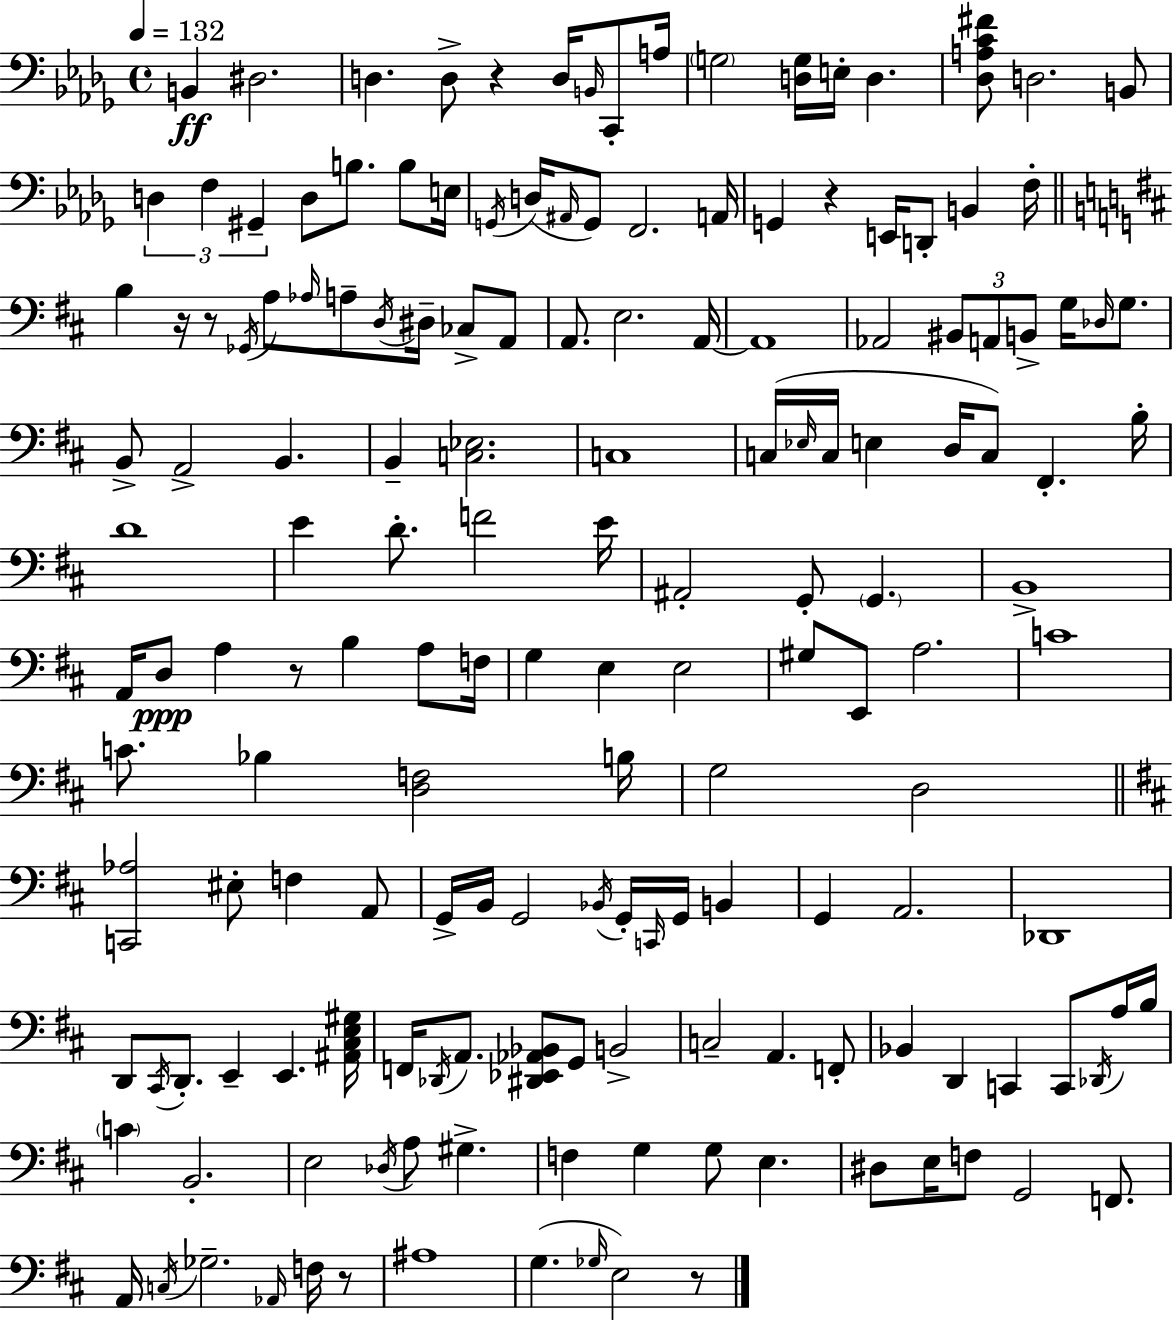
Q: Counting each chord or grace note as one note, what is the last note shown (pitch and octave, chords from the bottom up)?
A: E3